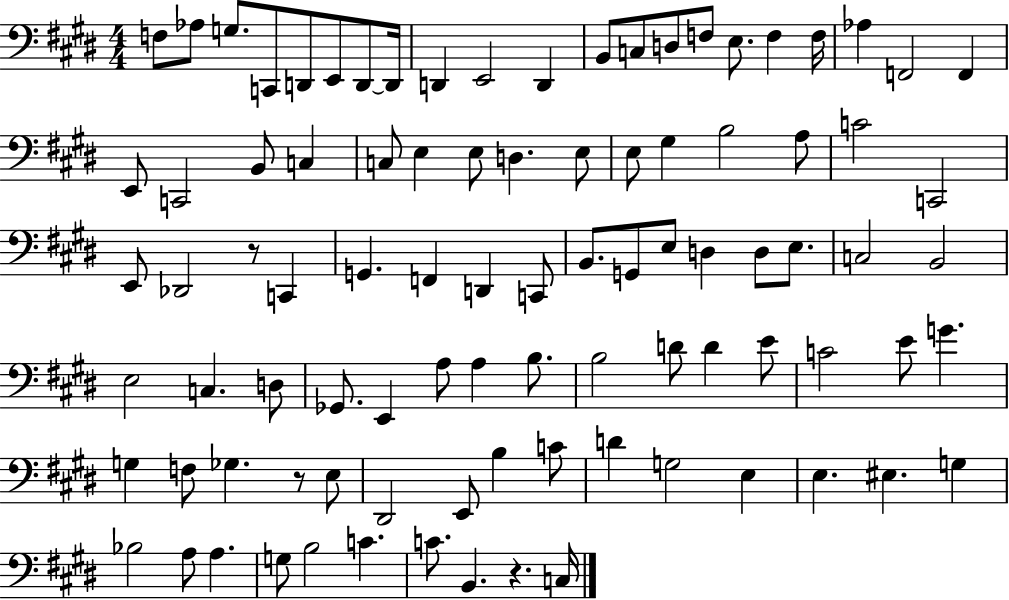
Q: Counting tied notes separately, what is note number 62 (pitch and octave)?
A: D4